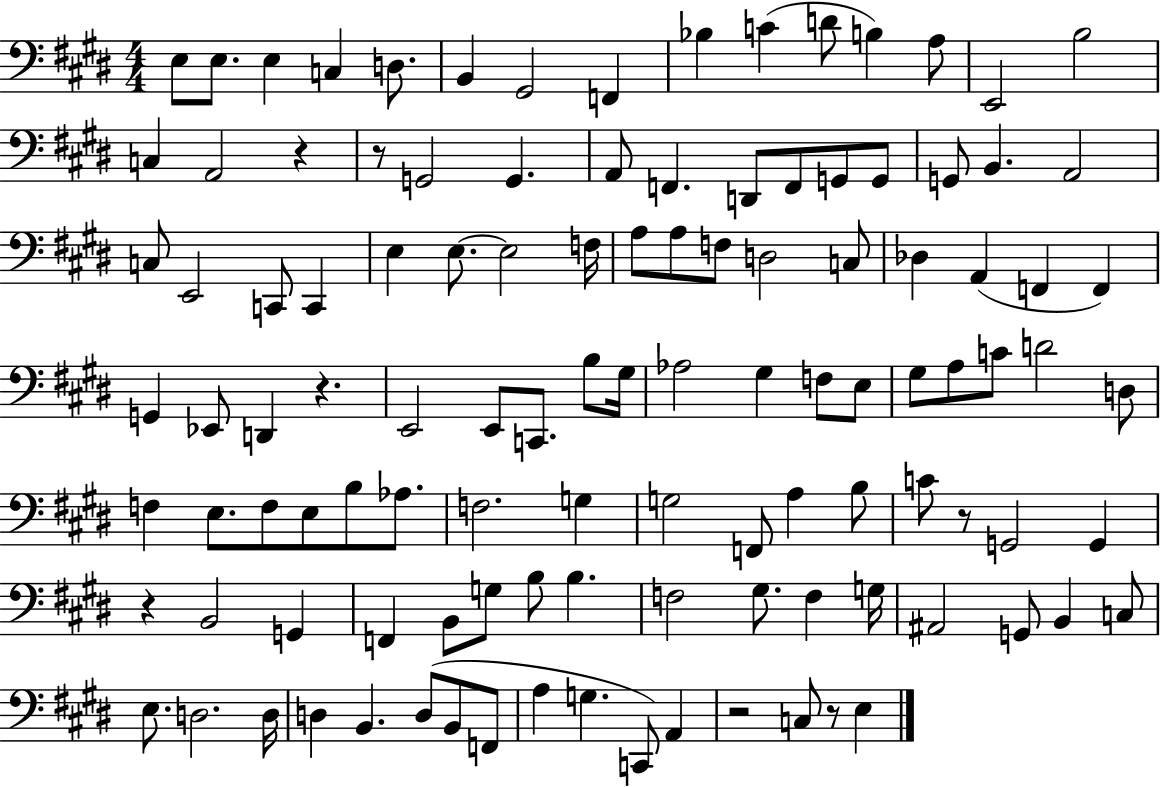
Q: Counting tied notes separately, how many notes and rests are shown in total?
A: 113